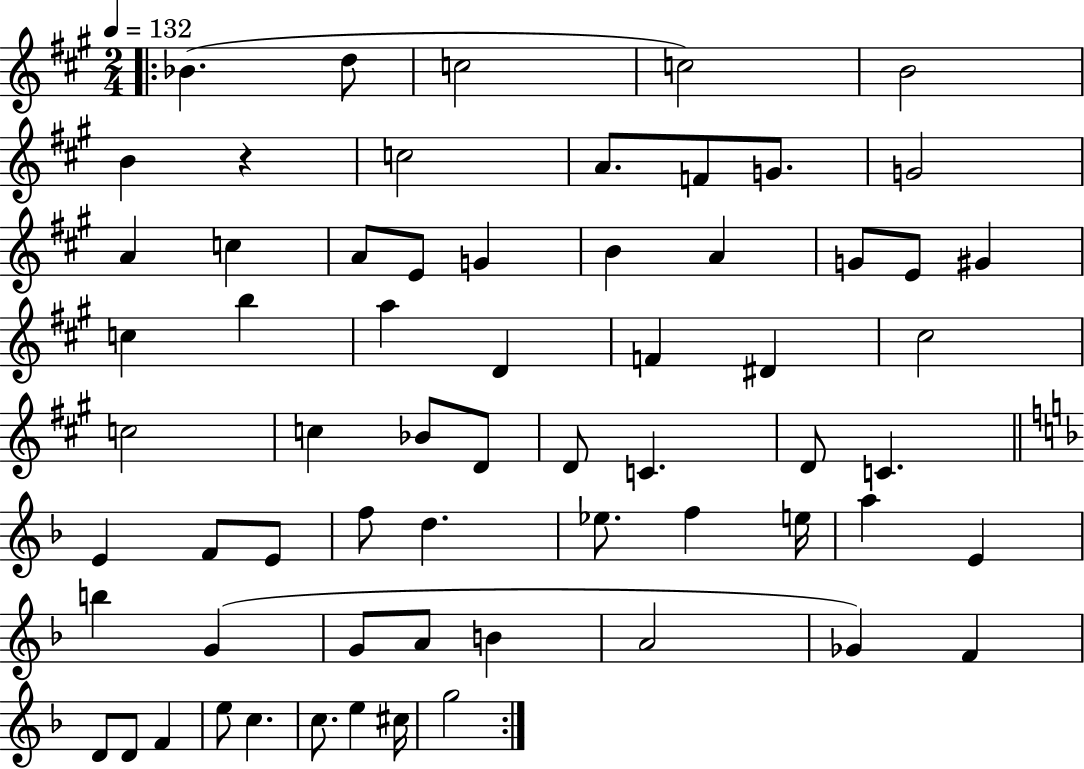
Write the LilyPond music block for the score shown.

{
  \clef treble
  \numericTimeSignature
  \time 2/4
  \key a \major
  \tempo 4 = 132
  \repeat volta 2 { \bar ".|:" bes'4.( d''8 | c''2 | c''2) | b'2 | \break b'4 r4 | c''2 | a'8. f'8 g'8. | g'2 | \break a'4 c''4 | a'8 e'8 g'4 | b'4 a'4 | g'8 e'8 gis'4 | \break c''4 b''4 | a''4 d'4 | f'4 dis'4 | cis''2 | \break c''2 | c''4 bes'8 d'8 | d'8 c'4. | d'8 c'4. | \break \bar "||" \break \key f \major e'4 f'8 e'8 | f''8 d''4. | ees''8. f''4 e''16 | a''4 e'4 | \break b''4 g'4( | g'8 a'8 b'4 | a'2 | ges'4) f'4 | \break d'8 d'8 f'4 | e''8 c''4. | c''8. e''4 cis''16 | g''2 | \break }
}